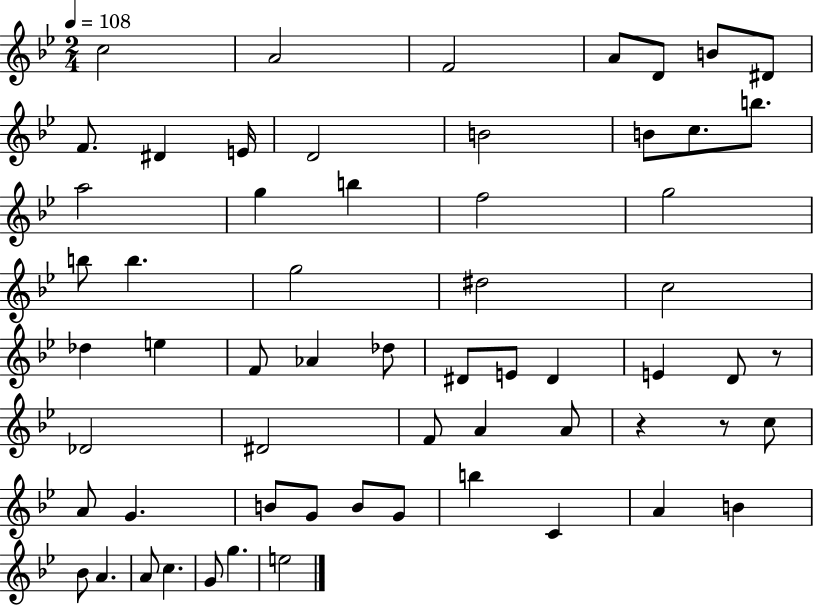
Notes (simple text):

C5/h A4/h F4/h A4/e D4/e B4/e D#4/e F4/e. D#4/q E4/s D4/h B4/h B4/e C5/e. B5/e. A5/h G5/q B5/q F5/h G5/h B5/e B5/q. G5/h D#5/h C5/h Db5/q E5/q F4/e Ab4/q Db5/e D#4/e E4/e D#4/q E4/q D4/e R/e Db4/h D#4/h F4/e A4/q A4/e R/q R/e C5/e A4/e G4/q. B4/e G4/e B4/e G4/e B5/q C4/q A4/q B4/q Bb4/e A4/q. A4/e C5/q. G4/e G5/q. E5/h